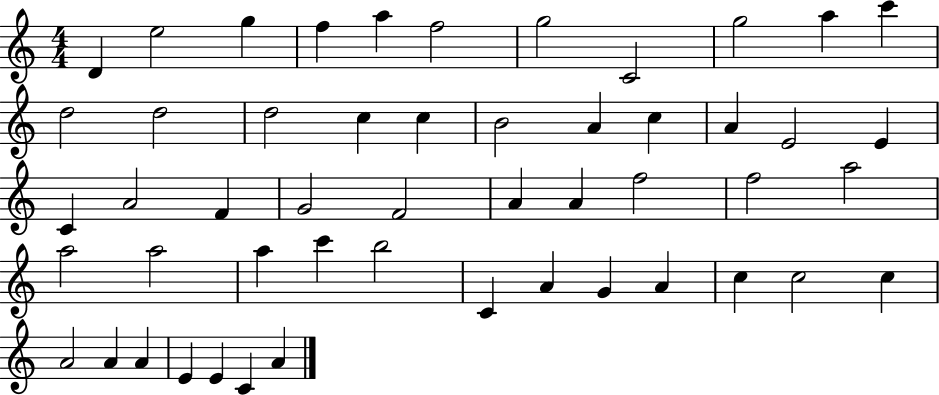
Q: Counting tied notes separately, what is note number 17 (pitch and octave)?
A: B4